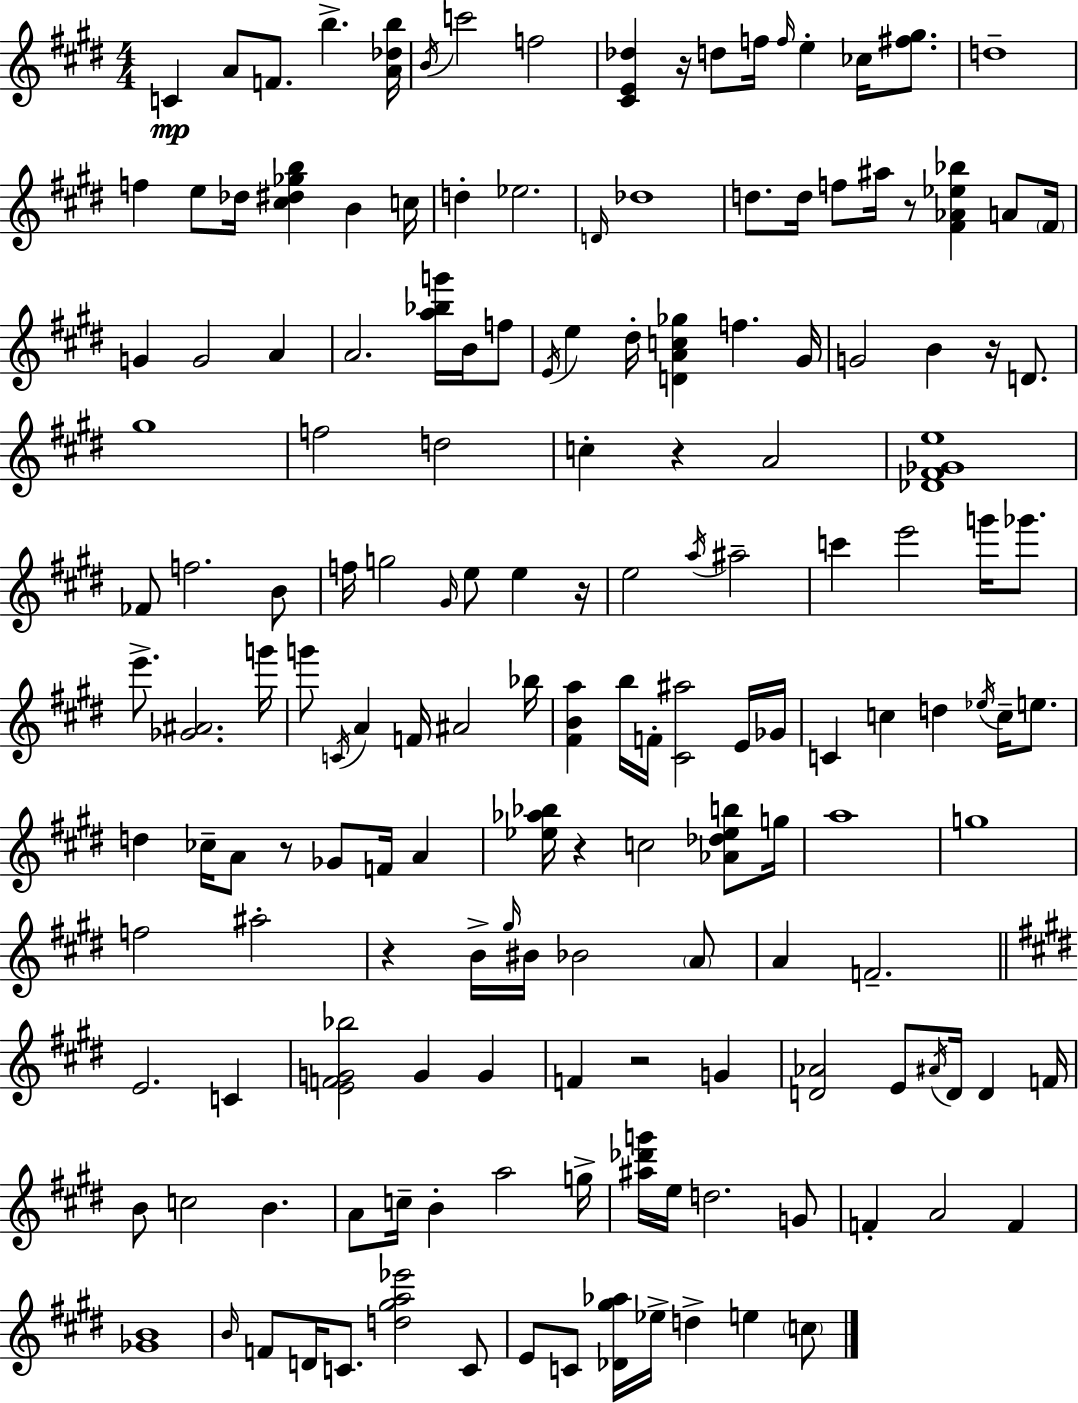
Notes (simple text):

C4/q A4/e F4/e. B5/q. [A4,Db5,B5]/s {B4/s} C6/h F5/h [C#4,E4,Db5]/q R/s D5/e F5/s {F5/s} E5/q Cb5/s [F#5,G#5]/e. D5/w F5/q E5/e Db5/s [C#5,D#5,Gb5,B5]/q B4/q C5/s D5/q Eb5/h. {D4/s} Db5/w D5/e. D5/s F5/e A#5/s R/e [F#4,Ab4,Eb5,Bb5]/q A4/e F#4/s G4/q G4/h A4/q A4/h. [A5,Bb5,G6]/s B4/s F5/e {E4/s} E5/q D#5/s [D4,A4,C5,Gb5]/q F5/q. G#4/s G4/h B4/q R/s D4/e. G#5/w F5/h D5/h C5/q R/q A4/h [Db4,F#4,Gb4,E5]/w Fb4/e F5/h. B4/e F5/s G5/h {G#4/s} E5/e E5/q R/s E5/h {A5/s} A#5/h C6/q E6/h G6/s Gb6/e. E6/e. [Gb4,A#4]/h. G6/s G6/e {C4/s} A4/q F4/s A#4/h Bb5/s [F#4,B4,A5]/q B5/s F4/s [C#4,A#5]/h E4/s Gb4/s C4/q C5/q D5/q {Eb5/s} C5/s E5/e. D5/q Cb5/s A4/e R/e Gb4/e F4/s A4/q [Eb5,Ab5,Bb5]/s R/q C5/h [Ab4,Db5,Eb5,B5]/e G5/s A5/w G5/w F5/h A#5/h R/q B4/s {G#5/s} B#4/s Bb4/h A4/e A4/q F4/h. E4/h. C4/q [E4,F4,G4,Bb5]/h G4/q G4/q F4/q R/h G4/q [D4,Ab4]/h E4/e {A#4/s} D4/s D4/q F4/s B4/e C5/h B4/q. A4/e C5/s B4/q A5/h G5/s [A#5,Db6,G6]/s E5/s D5/h. G4/e F4/q A4/h F4/q [Gb4,B4]/w {B4/s} F4/e D4/s C4/e. [D5,G#5,A5,Eb6]/h C4/e E4/e C4/e [Db4,G#5,Ab5]/s Eb5/s D5/q E5/q C5/e